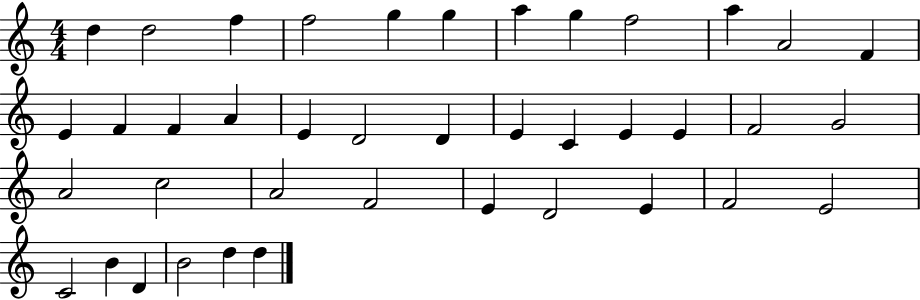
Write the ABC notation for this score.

X:1
T:
M:4/4
L:1/8
K:C
d2 d4 f2 | f4 g2 g2 | a2 g2 f4 | a2 A4 F2 |
E2 F2 F2 A2 | E2 D4 D2 | E2 C2 E2 E2 | F4 G4 |
A4 c4 | A4 F4 | E2 D4 E2 | F4 E4 |
C4 B2 D2 | B4 d2 d2 |]